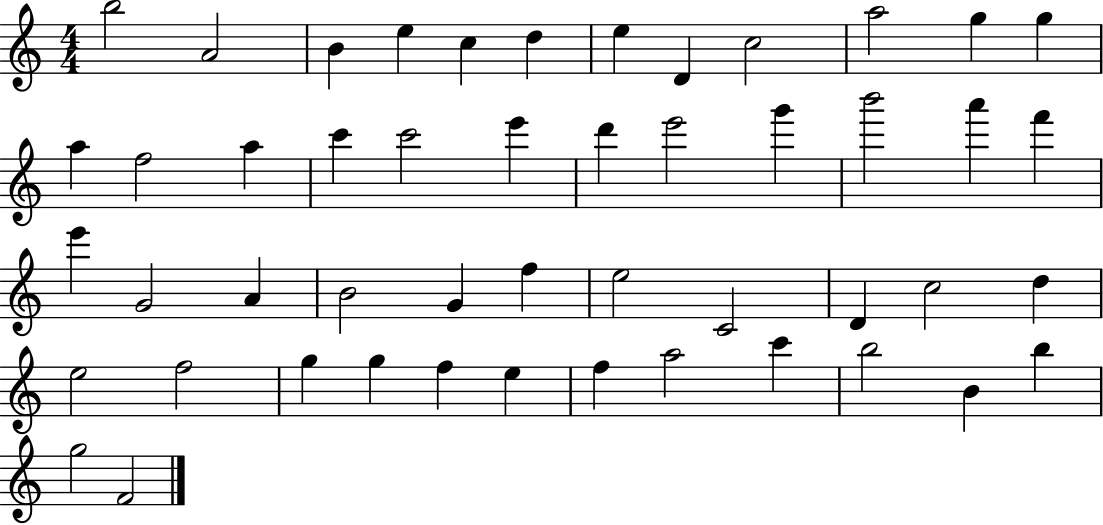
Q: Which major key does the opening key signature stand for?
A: C major